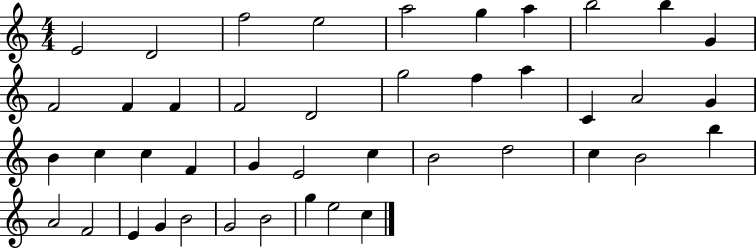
{
  \clef treble
  \numericTimeSignature
  \time 4/4
  \key c \major
  e'2 d'2 | f''2 e''2 | a''2 g''4 a''4 | b''2 b''4 g'4 | \break f'2 f'4 f'4 | f'2 d'2 | g''2 f''4 a''4 | c'4 a'2 g'4 | \break b'4 c''4 c''4 f'4 | g'4 e'2 c''4 | b'2 d''2 | c''4 b'2 b''4 | \break a'2 f'2 | e'4 g'4 b'2 | g'2 b'2 | g''4 e''2 c''4 | \break \bar "|."
}